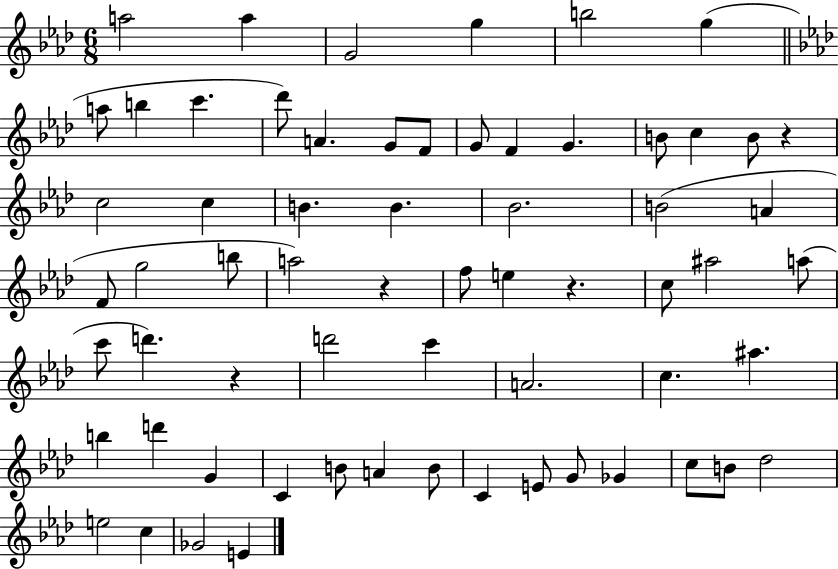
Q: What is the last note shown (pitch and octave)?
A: E4